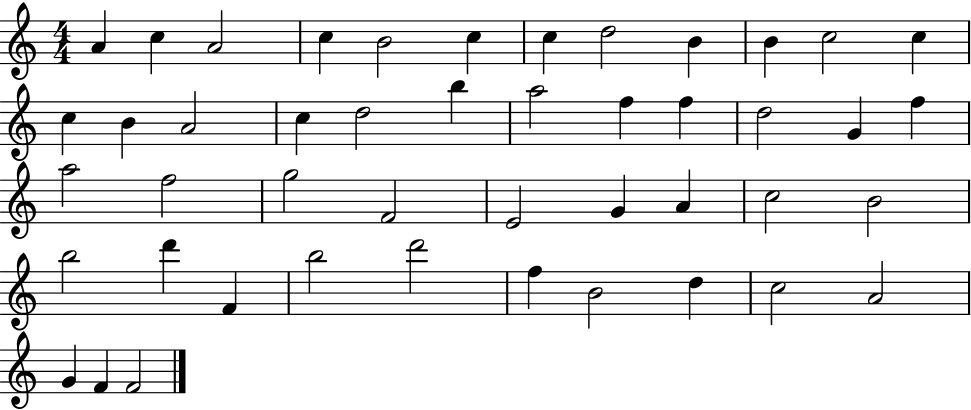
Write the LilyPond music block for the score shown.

{
  \clef treble
  \numericTimeSignature
  \time 4/4
  \key c \major
  a'4 c''4 a'2 | c''4 b'2 c''4 | c''4 d''2 b'4 | b'4 c''2 c''4 | \break c''4 b'4 a'2 | c''4 d''2 b''4 | a''2 f''4 f''4 | d''2 g'4 f''4 | \break a''2 f''2 | g''2 f'2 | e'2 g'4 a'4 | c''2 b'2 | \break b''2 d'''4 f'4 | b''2 d'''2 | f''4 b'2 d''4 | c''2 a'2 | \break g'4 f'4 f'2 | \bar "|."
}